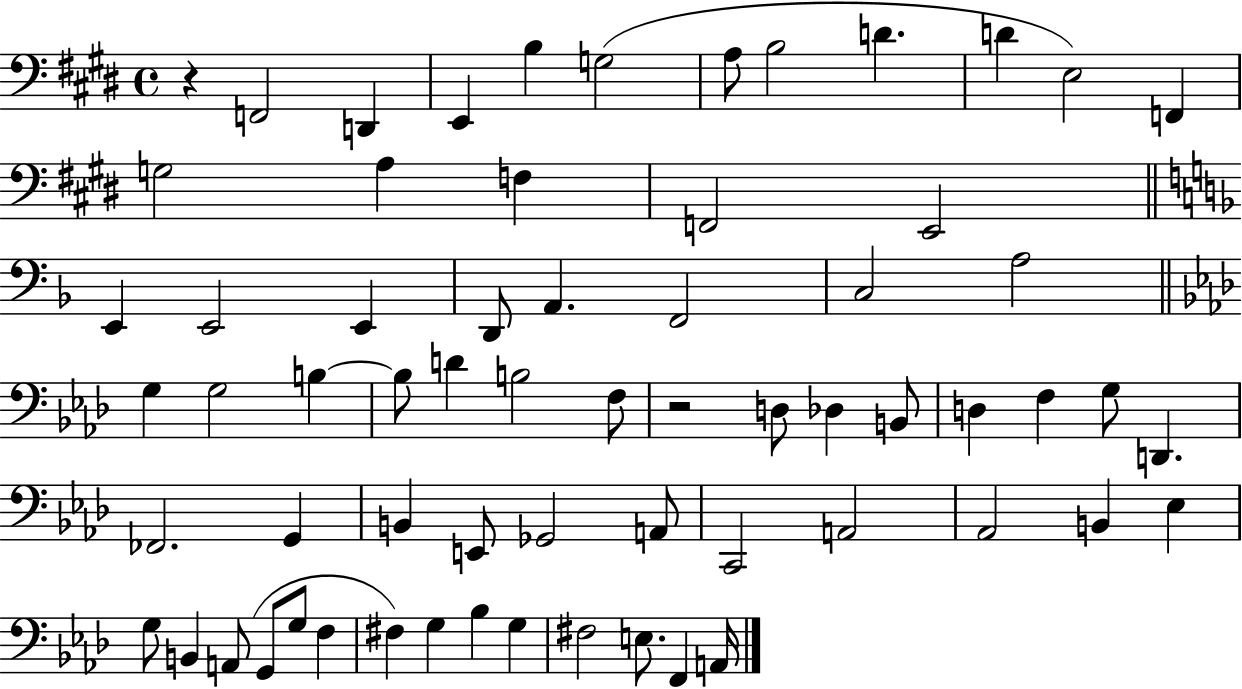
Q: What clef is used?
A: bass